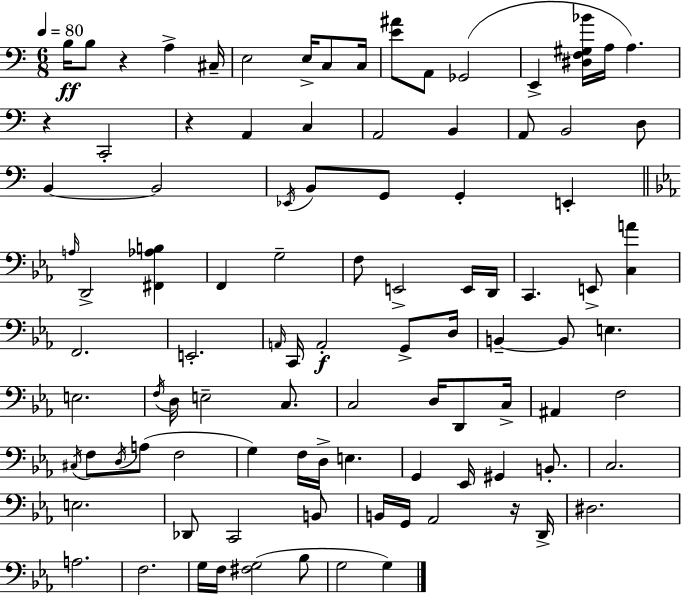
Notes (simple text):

B3/s B3/e R/q A3/q C#3/s E3/h E3/s C3/e C3/s [E4,A#4]/e A2/e Gb2/h E2/q [D#3,F3,G#3,Bb4]/s A3/s A3/q. R/q C2/h R/q A2/q C3/q A2/h B2/q A2/e B2/h D3/e B2/q B2/h {Eb2/s} B2/e G2/e G2/q E2/q {A3/s} D2/h [F#2,Ab3,B3]/q F2/q G3/h F3/e E2/h E2/s D2/s C2/q. E2/e [C3,A4]/q F2/h. E2/h. {A2/s} C2/s A2/h G2/e D3/s B2/q B2/e E3/q. E3/h. {F3/s} D3/s E3/h C3/e. C3/h D3/s D2/e C3/s A#2/q F3/h {C#3/s} F3/e {D3/s} A3/e F3/h G3/q F3/s D3/s E3/q. G2/q Eb2/s G#2/q B2/e. C3/h. E3/h. Db2/e C2/h B2/e B2/s G2/s Ab2/h R/s D2/s D#3/h. A3/h. F3/h. G3/s F3/s [F#3,G3]/h Bb3/e G3/h G3/q